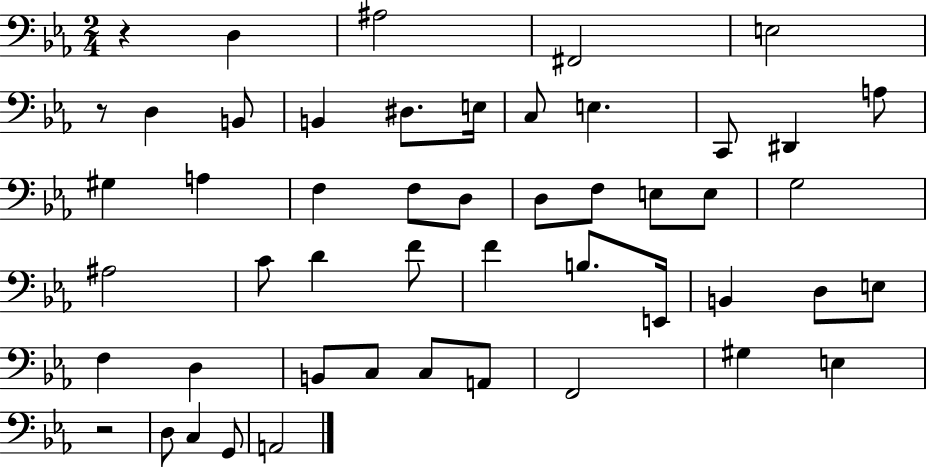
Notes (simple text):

R/q D3/q A#3/h F#2/h E3/h R/e D3/q B2/e B2/q D#3/e. E3/s C3/e E3/q. C2/e D#2/q A3/e G#3/q A3/q F3/q F3/e D3/e D3/e F3/e E3/e E3/e G3/h A#3/h C4/e D4/q F4/e F4/q B3/e. E2/s B2/q D3/e E3/e F3/q D3/q B2/e C3/e C3/e A2/e F2/h G#3/q E3/q R/h D3/e C3/q G2/e A2/h